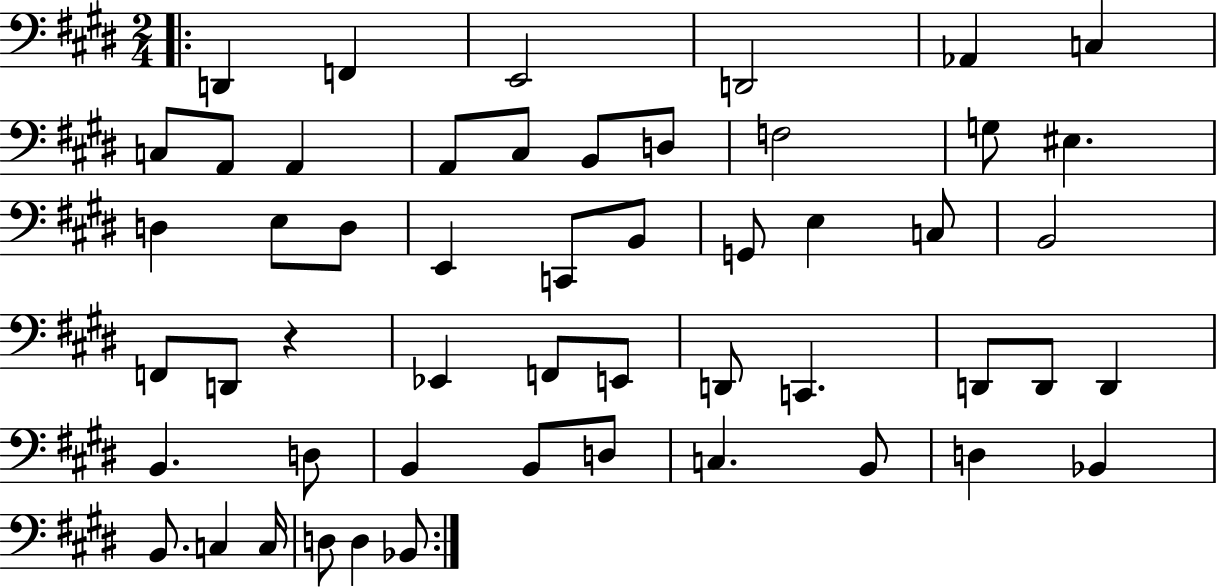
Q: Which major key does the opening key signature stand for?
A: E major